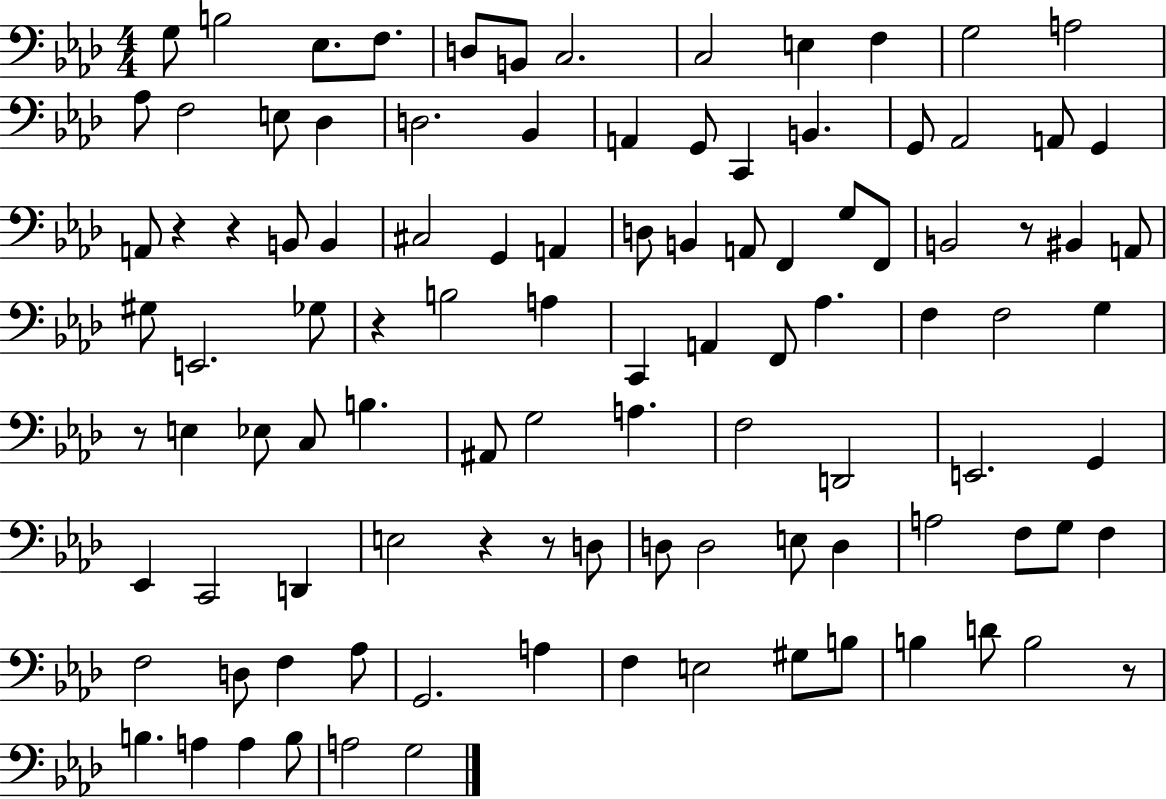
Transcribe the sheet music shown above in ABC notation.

X:1
T:
M:4/4
L:1/8
K:Ab clef=bass
G, =B,4 E,3/2 F,3/2 | =D, =B,, C,6 | C,4 =E,2 F,2 | G,4 =A,4 |
A, F,4 =E, D,2 | =D,6 B,,2 | =A,,2 G,, C,,2 =B,,3 | G,, A,,4 =A,, G,,2 |
=A,, z2 z2 =B,, =B,,2 | ^C,4 G,,2 =A,,2 | =D, =B,,2 =A,, F,,2 G, F,, | =B,,4 z ^B,,2 =A,, |
^G, =E,,6 _G, | z2 =B,4 =A,2 | C,,2 =A,,2 F,, _A,3 | F,2 F,4 G,2 |
z =E,2 _E, C, =B,3 | ^A,, G,4 =A,3 | F,4 =D,,4 | =E,,6 G,,2 |
E,,2 C,,4 =D,,2 | =E,4 z2 z =D, | =D, =D,4 =E, =D,2 | =A,4 F, G, F,2 |
F,4 =D, F,2 A, | G,,6 =A,2 | F,2 =E,4 ^G, =B, | =B,2 =D =B,4 z |
=B,3 =A,2 =A,2 =B, | =A,4 G,4 |]